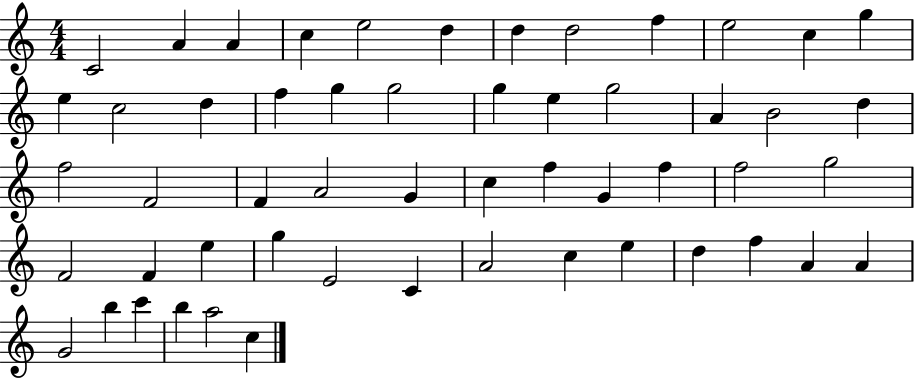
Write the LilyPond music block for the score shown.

{
  \clef treble
  \numericTimeSignature
  \time 4/4
  \key c \major
  c'2 a'4 a'4 | c''4 e''2 d''4 | d''4 d''2 f''4 | e''2 c''4 g''4 | \break e''4 c''2 d''4 | f''4 g''4 g''2 | g''4 e''4 g''2 | a'4 b'2 d''4 | \break f''2 f'2 | f'4 a'2 g'4 | c''4 f''4 g'4 f''4 | f''2 g''2 | \break f'2 f'4 e''4 | g''4 e'2 c'4 | a'2 c''4 e''4 | d''4 f''4 a'4 a'4 | \break g'2 b''4 c'''4 | b''4 a''2 c''4 | \bar "|."
}